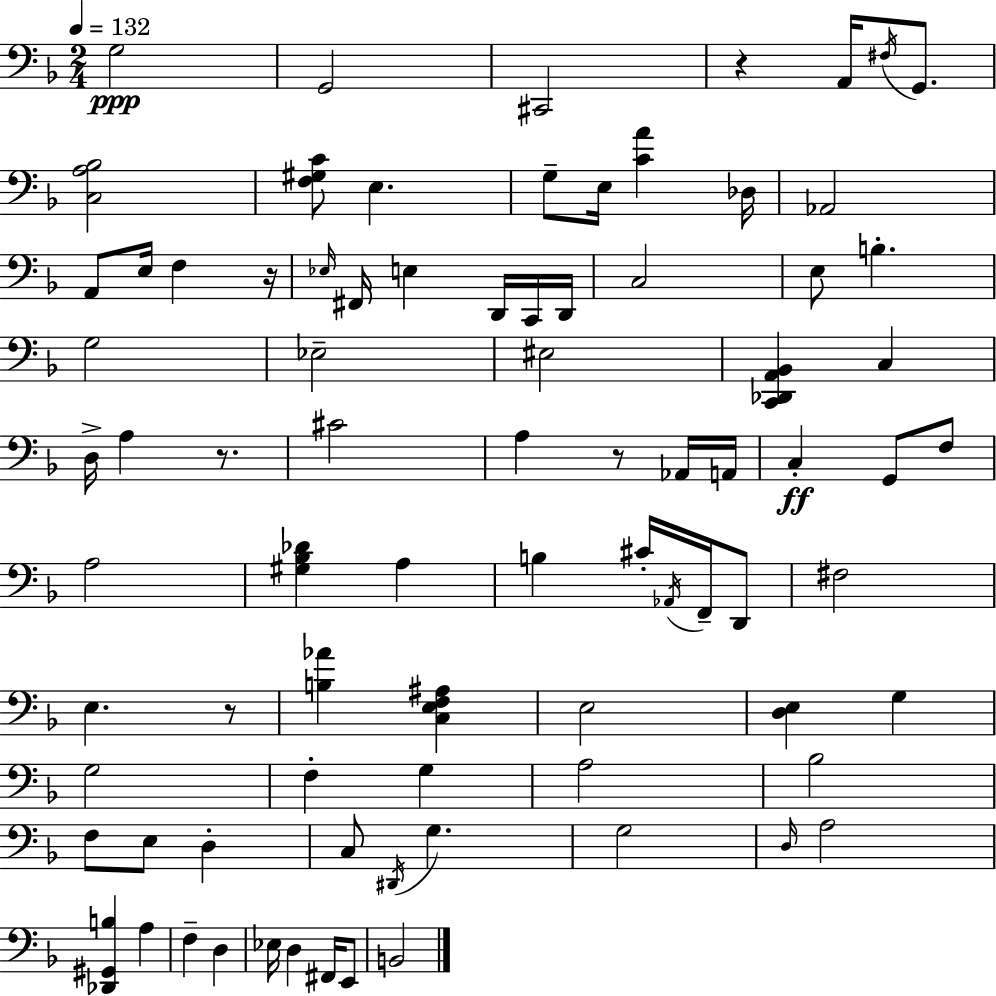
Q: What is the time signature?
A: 2/4